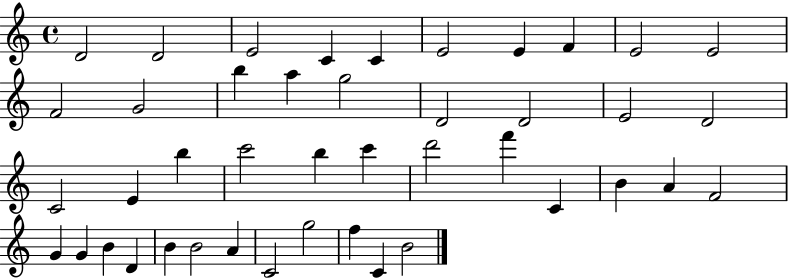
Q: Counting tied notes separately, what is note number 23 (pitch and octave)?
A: C6